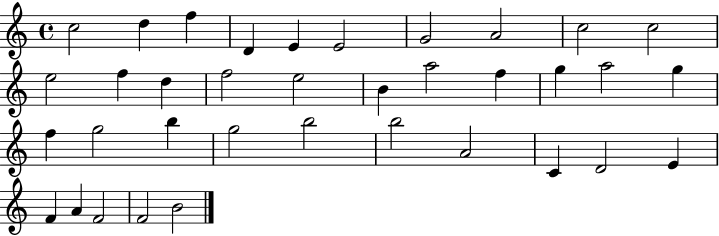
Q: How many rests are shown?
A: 0